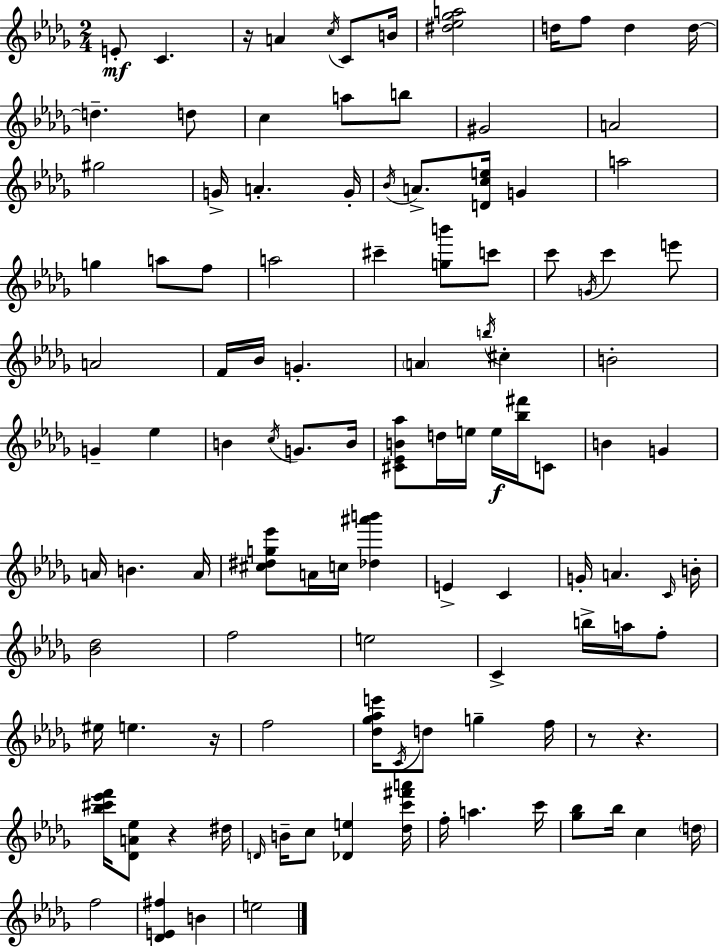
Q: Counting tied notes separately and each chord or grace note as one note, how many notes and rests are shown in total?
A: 112